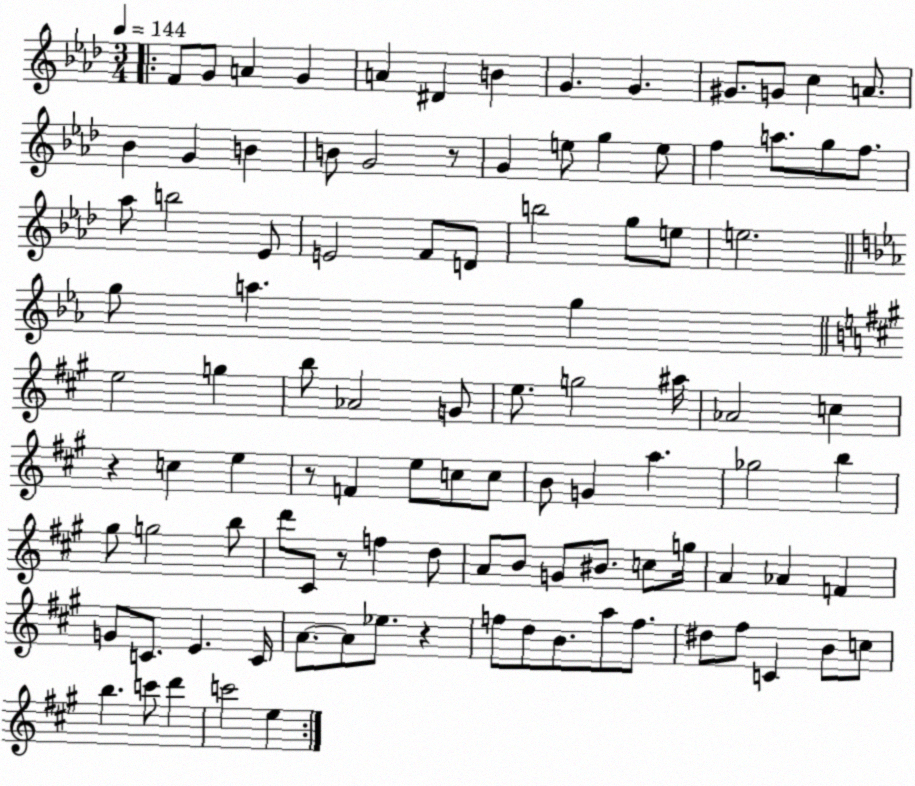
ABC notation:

X:1
T:
M:3/4
L:1/8
Q:1/4=144
K:Ab
|: F G =A2 G2 | =A2 ^D2 =B2 | G3 G3 | ^G3/2 =G c2 =A3/2 |
B2 G2 =B2 | =B G4 z | G2 =e g2 =e | f2 =a3/2 g f3/2 |
a =b4 E | =E4 F =D | =b4 g =e | =e6 ||
K:Eb
g =a3 g2 ||
K:A
e4 =g2 | b _A4 =G | e3/2 =g4 ^a/2 | _A4 =c2 |
z2 =c2 e2 | z =F2 e =c =c | B =G2 a3 | _g4 b2 |
g =g4 b | d' C z =f2 d | A B =G ^B3/2 =c =g/2 | A2 _A2 =F2 |
=G =C3/2 E3 =C/2 | A3/2- A _e3/2 z2 | =f d B3/2 a =f3/2 | ^d f =C2 B =c |
b3 =c' d'2 | =c'4 e2 :|